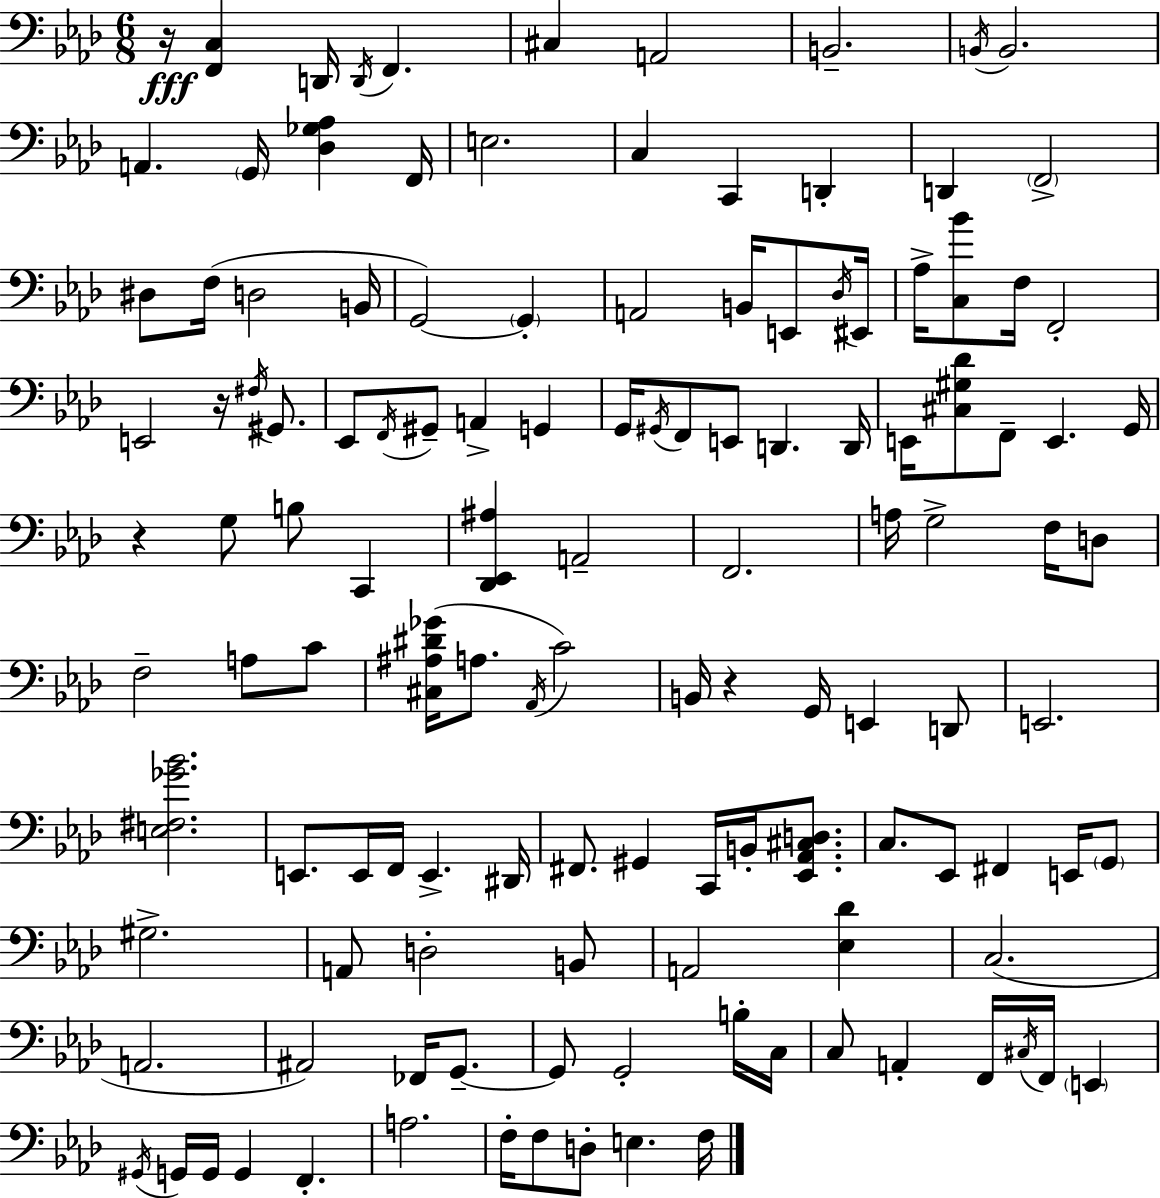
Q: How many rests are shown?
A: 4